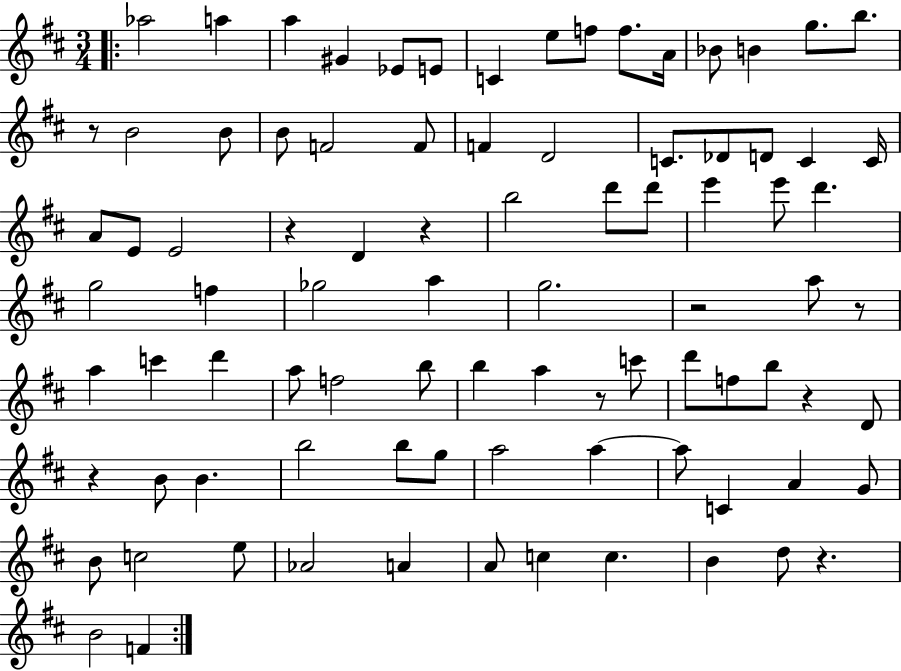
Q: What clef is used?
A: treble